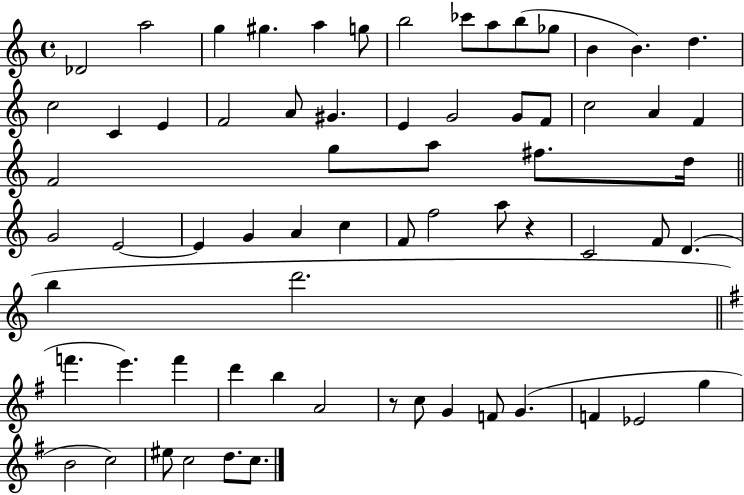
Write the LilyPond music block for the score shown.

{
  \clef treble
  \time 4/4
  \defaultTimeSignature
  \key c \major
  des'2 a''2 | g''4 gis''4. a''4 g''8 | b''2 ces'''8 a''8 b''8( ges''8 | b'4 b'4.) d''4. | \break c''2 c'4 e'4 | f'2 a'8 gis'4. | e'4 g'2 g'8 f'8 | c''2 a'4 f'4 | \break f'2 g''8 a''8 fis''8. d''16 | \bar "||" \break \key c \major g'2 e'2~ | e'4 g'4 a'4 c''4 | f'8 f''2 a''8 r4 | c'2 f'8 d'4.( | \break b''4 d'''2. | \bar "||" \break \key g \major f'''4. e'''4.) f'''4 | d'''4 b''4 a'2 | r8 c''8 g'4 f'8 g'4.( | f'4 ees'2 g''4 | \break b'2 c''2) | eis''8 c''2 d''8. c''8. | \bar "|."
}